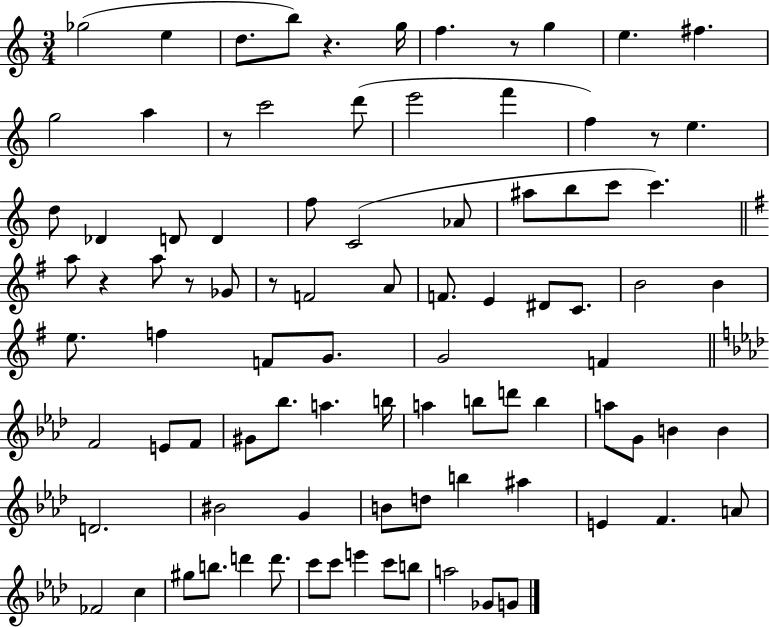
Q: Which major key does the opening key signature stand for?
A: C major